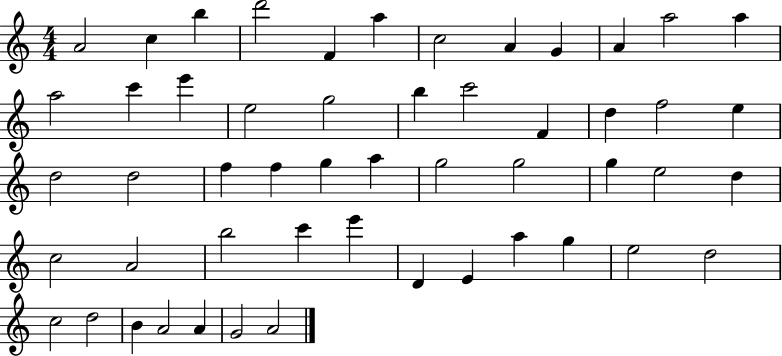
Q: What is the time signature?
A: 4/4